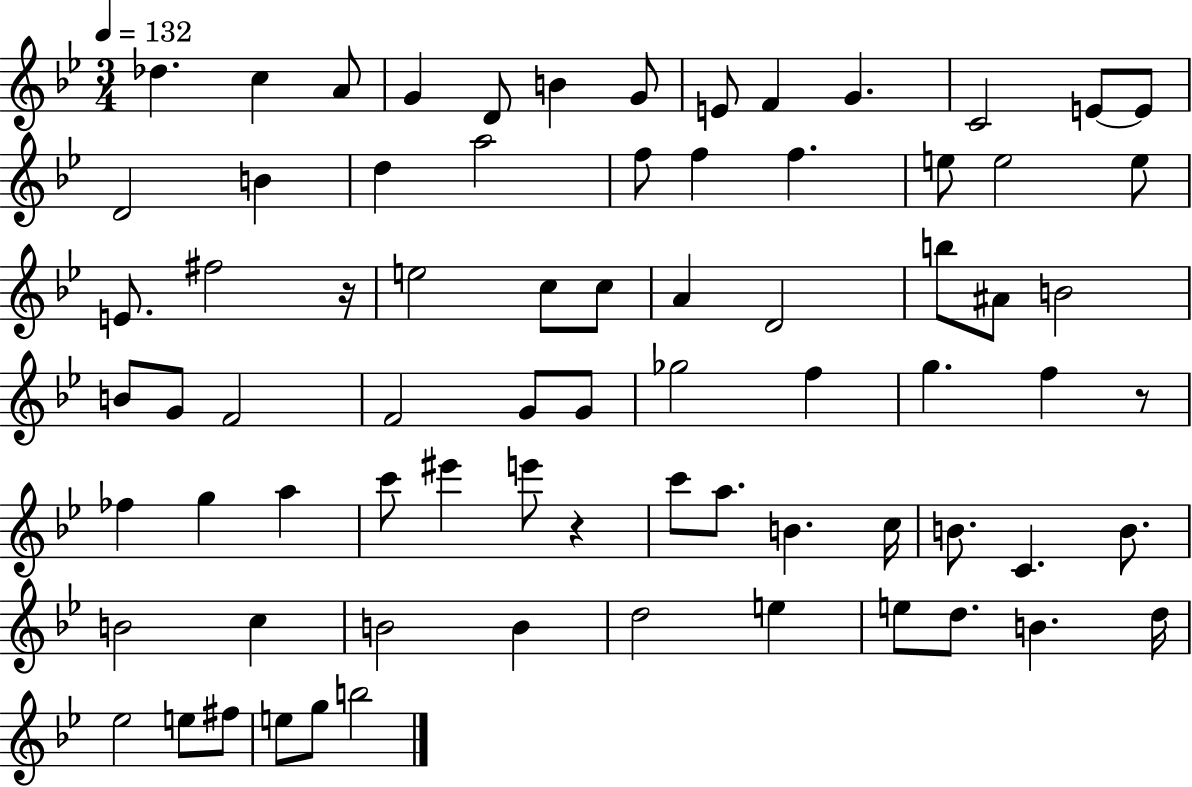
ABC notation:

X:1
T:
M:3/4
L:1/8
Q:1/4=132
K:Bb
_d3 c2 A | G2 D =B2 G | =E F2 G3 | C4 =E- =E |
D4 =B2 | d2 a4 | f f2 f3 | =e =e4 =e |
=E3/2 ^f4 z/2 | =e4 c c | A2 D4 | =b ^A =B4 |
=B G F4 | F4 G G | _g4 f2 | g3 f2 z |
_f2 g2 a2 | c' ^e'2 =e' z2 | c' a3/2 =B3 c/2 | =B3/2 C3 =B3/2 |
=B4 c2 | =B4 =B2 | d4 =e2 | =e d3/2 =B3 d/2 |
e4 =e ^f | =e g =b4 |]